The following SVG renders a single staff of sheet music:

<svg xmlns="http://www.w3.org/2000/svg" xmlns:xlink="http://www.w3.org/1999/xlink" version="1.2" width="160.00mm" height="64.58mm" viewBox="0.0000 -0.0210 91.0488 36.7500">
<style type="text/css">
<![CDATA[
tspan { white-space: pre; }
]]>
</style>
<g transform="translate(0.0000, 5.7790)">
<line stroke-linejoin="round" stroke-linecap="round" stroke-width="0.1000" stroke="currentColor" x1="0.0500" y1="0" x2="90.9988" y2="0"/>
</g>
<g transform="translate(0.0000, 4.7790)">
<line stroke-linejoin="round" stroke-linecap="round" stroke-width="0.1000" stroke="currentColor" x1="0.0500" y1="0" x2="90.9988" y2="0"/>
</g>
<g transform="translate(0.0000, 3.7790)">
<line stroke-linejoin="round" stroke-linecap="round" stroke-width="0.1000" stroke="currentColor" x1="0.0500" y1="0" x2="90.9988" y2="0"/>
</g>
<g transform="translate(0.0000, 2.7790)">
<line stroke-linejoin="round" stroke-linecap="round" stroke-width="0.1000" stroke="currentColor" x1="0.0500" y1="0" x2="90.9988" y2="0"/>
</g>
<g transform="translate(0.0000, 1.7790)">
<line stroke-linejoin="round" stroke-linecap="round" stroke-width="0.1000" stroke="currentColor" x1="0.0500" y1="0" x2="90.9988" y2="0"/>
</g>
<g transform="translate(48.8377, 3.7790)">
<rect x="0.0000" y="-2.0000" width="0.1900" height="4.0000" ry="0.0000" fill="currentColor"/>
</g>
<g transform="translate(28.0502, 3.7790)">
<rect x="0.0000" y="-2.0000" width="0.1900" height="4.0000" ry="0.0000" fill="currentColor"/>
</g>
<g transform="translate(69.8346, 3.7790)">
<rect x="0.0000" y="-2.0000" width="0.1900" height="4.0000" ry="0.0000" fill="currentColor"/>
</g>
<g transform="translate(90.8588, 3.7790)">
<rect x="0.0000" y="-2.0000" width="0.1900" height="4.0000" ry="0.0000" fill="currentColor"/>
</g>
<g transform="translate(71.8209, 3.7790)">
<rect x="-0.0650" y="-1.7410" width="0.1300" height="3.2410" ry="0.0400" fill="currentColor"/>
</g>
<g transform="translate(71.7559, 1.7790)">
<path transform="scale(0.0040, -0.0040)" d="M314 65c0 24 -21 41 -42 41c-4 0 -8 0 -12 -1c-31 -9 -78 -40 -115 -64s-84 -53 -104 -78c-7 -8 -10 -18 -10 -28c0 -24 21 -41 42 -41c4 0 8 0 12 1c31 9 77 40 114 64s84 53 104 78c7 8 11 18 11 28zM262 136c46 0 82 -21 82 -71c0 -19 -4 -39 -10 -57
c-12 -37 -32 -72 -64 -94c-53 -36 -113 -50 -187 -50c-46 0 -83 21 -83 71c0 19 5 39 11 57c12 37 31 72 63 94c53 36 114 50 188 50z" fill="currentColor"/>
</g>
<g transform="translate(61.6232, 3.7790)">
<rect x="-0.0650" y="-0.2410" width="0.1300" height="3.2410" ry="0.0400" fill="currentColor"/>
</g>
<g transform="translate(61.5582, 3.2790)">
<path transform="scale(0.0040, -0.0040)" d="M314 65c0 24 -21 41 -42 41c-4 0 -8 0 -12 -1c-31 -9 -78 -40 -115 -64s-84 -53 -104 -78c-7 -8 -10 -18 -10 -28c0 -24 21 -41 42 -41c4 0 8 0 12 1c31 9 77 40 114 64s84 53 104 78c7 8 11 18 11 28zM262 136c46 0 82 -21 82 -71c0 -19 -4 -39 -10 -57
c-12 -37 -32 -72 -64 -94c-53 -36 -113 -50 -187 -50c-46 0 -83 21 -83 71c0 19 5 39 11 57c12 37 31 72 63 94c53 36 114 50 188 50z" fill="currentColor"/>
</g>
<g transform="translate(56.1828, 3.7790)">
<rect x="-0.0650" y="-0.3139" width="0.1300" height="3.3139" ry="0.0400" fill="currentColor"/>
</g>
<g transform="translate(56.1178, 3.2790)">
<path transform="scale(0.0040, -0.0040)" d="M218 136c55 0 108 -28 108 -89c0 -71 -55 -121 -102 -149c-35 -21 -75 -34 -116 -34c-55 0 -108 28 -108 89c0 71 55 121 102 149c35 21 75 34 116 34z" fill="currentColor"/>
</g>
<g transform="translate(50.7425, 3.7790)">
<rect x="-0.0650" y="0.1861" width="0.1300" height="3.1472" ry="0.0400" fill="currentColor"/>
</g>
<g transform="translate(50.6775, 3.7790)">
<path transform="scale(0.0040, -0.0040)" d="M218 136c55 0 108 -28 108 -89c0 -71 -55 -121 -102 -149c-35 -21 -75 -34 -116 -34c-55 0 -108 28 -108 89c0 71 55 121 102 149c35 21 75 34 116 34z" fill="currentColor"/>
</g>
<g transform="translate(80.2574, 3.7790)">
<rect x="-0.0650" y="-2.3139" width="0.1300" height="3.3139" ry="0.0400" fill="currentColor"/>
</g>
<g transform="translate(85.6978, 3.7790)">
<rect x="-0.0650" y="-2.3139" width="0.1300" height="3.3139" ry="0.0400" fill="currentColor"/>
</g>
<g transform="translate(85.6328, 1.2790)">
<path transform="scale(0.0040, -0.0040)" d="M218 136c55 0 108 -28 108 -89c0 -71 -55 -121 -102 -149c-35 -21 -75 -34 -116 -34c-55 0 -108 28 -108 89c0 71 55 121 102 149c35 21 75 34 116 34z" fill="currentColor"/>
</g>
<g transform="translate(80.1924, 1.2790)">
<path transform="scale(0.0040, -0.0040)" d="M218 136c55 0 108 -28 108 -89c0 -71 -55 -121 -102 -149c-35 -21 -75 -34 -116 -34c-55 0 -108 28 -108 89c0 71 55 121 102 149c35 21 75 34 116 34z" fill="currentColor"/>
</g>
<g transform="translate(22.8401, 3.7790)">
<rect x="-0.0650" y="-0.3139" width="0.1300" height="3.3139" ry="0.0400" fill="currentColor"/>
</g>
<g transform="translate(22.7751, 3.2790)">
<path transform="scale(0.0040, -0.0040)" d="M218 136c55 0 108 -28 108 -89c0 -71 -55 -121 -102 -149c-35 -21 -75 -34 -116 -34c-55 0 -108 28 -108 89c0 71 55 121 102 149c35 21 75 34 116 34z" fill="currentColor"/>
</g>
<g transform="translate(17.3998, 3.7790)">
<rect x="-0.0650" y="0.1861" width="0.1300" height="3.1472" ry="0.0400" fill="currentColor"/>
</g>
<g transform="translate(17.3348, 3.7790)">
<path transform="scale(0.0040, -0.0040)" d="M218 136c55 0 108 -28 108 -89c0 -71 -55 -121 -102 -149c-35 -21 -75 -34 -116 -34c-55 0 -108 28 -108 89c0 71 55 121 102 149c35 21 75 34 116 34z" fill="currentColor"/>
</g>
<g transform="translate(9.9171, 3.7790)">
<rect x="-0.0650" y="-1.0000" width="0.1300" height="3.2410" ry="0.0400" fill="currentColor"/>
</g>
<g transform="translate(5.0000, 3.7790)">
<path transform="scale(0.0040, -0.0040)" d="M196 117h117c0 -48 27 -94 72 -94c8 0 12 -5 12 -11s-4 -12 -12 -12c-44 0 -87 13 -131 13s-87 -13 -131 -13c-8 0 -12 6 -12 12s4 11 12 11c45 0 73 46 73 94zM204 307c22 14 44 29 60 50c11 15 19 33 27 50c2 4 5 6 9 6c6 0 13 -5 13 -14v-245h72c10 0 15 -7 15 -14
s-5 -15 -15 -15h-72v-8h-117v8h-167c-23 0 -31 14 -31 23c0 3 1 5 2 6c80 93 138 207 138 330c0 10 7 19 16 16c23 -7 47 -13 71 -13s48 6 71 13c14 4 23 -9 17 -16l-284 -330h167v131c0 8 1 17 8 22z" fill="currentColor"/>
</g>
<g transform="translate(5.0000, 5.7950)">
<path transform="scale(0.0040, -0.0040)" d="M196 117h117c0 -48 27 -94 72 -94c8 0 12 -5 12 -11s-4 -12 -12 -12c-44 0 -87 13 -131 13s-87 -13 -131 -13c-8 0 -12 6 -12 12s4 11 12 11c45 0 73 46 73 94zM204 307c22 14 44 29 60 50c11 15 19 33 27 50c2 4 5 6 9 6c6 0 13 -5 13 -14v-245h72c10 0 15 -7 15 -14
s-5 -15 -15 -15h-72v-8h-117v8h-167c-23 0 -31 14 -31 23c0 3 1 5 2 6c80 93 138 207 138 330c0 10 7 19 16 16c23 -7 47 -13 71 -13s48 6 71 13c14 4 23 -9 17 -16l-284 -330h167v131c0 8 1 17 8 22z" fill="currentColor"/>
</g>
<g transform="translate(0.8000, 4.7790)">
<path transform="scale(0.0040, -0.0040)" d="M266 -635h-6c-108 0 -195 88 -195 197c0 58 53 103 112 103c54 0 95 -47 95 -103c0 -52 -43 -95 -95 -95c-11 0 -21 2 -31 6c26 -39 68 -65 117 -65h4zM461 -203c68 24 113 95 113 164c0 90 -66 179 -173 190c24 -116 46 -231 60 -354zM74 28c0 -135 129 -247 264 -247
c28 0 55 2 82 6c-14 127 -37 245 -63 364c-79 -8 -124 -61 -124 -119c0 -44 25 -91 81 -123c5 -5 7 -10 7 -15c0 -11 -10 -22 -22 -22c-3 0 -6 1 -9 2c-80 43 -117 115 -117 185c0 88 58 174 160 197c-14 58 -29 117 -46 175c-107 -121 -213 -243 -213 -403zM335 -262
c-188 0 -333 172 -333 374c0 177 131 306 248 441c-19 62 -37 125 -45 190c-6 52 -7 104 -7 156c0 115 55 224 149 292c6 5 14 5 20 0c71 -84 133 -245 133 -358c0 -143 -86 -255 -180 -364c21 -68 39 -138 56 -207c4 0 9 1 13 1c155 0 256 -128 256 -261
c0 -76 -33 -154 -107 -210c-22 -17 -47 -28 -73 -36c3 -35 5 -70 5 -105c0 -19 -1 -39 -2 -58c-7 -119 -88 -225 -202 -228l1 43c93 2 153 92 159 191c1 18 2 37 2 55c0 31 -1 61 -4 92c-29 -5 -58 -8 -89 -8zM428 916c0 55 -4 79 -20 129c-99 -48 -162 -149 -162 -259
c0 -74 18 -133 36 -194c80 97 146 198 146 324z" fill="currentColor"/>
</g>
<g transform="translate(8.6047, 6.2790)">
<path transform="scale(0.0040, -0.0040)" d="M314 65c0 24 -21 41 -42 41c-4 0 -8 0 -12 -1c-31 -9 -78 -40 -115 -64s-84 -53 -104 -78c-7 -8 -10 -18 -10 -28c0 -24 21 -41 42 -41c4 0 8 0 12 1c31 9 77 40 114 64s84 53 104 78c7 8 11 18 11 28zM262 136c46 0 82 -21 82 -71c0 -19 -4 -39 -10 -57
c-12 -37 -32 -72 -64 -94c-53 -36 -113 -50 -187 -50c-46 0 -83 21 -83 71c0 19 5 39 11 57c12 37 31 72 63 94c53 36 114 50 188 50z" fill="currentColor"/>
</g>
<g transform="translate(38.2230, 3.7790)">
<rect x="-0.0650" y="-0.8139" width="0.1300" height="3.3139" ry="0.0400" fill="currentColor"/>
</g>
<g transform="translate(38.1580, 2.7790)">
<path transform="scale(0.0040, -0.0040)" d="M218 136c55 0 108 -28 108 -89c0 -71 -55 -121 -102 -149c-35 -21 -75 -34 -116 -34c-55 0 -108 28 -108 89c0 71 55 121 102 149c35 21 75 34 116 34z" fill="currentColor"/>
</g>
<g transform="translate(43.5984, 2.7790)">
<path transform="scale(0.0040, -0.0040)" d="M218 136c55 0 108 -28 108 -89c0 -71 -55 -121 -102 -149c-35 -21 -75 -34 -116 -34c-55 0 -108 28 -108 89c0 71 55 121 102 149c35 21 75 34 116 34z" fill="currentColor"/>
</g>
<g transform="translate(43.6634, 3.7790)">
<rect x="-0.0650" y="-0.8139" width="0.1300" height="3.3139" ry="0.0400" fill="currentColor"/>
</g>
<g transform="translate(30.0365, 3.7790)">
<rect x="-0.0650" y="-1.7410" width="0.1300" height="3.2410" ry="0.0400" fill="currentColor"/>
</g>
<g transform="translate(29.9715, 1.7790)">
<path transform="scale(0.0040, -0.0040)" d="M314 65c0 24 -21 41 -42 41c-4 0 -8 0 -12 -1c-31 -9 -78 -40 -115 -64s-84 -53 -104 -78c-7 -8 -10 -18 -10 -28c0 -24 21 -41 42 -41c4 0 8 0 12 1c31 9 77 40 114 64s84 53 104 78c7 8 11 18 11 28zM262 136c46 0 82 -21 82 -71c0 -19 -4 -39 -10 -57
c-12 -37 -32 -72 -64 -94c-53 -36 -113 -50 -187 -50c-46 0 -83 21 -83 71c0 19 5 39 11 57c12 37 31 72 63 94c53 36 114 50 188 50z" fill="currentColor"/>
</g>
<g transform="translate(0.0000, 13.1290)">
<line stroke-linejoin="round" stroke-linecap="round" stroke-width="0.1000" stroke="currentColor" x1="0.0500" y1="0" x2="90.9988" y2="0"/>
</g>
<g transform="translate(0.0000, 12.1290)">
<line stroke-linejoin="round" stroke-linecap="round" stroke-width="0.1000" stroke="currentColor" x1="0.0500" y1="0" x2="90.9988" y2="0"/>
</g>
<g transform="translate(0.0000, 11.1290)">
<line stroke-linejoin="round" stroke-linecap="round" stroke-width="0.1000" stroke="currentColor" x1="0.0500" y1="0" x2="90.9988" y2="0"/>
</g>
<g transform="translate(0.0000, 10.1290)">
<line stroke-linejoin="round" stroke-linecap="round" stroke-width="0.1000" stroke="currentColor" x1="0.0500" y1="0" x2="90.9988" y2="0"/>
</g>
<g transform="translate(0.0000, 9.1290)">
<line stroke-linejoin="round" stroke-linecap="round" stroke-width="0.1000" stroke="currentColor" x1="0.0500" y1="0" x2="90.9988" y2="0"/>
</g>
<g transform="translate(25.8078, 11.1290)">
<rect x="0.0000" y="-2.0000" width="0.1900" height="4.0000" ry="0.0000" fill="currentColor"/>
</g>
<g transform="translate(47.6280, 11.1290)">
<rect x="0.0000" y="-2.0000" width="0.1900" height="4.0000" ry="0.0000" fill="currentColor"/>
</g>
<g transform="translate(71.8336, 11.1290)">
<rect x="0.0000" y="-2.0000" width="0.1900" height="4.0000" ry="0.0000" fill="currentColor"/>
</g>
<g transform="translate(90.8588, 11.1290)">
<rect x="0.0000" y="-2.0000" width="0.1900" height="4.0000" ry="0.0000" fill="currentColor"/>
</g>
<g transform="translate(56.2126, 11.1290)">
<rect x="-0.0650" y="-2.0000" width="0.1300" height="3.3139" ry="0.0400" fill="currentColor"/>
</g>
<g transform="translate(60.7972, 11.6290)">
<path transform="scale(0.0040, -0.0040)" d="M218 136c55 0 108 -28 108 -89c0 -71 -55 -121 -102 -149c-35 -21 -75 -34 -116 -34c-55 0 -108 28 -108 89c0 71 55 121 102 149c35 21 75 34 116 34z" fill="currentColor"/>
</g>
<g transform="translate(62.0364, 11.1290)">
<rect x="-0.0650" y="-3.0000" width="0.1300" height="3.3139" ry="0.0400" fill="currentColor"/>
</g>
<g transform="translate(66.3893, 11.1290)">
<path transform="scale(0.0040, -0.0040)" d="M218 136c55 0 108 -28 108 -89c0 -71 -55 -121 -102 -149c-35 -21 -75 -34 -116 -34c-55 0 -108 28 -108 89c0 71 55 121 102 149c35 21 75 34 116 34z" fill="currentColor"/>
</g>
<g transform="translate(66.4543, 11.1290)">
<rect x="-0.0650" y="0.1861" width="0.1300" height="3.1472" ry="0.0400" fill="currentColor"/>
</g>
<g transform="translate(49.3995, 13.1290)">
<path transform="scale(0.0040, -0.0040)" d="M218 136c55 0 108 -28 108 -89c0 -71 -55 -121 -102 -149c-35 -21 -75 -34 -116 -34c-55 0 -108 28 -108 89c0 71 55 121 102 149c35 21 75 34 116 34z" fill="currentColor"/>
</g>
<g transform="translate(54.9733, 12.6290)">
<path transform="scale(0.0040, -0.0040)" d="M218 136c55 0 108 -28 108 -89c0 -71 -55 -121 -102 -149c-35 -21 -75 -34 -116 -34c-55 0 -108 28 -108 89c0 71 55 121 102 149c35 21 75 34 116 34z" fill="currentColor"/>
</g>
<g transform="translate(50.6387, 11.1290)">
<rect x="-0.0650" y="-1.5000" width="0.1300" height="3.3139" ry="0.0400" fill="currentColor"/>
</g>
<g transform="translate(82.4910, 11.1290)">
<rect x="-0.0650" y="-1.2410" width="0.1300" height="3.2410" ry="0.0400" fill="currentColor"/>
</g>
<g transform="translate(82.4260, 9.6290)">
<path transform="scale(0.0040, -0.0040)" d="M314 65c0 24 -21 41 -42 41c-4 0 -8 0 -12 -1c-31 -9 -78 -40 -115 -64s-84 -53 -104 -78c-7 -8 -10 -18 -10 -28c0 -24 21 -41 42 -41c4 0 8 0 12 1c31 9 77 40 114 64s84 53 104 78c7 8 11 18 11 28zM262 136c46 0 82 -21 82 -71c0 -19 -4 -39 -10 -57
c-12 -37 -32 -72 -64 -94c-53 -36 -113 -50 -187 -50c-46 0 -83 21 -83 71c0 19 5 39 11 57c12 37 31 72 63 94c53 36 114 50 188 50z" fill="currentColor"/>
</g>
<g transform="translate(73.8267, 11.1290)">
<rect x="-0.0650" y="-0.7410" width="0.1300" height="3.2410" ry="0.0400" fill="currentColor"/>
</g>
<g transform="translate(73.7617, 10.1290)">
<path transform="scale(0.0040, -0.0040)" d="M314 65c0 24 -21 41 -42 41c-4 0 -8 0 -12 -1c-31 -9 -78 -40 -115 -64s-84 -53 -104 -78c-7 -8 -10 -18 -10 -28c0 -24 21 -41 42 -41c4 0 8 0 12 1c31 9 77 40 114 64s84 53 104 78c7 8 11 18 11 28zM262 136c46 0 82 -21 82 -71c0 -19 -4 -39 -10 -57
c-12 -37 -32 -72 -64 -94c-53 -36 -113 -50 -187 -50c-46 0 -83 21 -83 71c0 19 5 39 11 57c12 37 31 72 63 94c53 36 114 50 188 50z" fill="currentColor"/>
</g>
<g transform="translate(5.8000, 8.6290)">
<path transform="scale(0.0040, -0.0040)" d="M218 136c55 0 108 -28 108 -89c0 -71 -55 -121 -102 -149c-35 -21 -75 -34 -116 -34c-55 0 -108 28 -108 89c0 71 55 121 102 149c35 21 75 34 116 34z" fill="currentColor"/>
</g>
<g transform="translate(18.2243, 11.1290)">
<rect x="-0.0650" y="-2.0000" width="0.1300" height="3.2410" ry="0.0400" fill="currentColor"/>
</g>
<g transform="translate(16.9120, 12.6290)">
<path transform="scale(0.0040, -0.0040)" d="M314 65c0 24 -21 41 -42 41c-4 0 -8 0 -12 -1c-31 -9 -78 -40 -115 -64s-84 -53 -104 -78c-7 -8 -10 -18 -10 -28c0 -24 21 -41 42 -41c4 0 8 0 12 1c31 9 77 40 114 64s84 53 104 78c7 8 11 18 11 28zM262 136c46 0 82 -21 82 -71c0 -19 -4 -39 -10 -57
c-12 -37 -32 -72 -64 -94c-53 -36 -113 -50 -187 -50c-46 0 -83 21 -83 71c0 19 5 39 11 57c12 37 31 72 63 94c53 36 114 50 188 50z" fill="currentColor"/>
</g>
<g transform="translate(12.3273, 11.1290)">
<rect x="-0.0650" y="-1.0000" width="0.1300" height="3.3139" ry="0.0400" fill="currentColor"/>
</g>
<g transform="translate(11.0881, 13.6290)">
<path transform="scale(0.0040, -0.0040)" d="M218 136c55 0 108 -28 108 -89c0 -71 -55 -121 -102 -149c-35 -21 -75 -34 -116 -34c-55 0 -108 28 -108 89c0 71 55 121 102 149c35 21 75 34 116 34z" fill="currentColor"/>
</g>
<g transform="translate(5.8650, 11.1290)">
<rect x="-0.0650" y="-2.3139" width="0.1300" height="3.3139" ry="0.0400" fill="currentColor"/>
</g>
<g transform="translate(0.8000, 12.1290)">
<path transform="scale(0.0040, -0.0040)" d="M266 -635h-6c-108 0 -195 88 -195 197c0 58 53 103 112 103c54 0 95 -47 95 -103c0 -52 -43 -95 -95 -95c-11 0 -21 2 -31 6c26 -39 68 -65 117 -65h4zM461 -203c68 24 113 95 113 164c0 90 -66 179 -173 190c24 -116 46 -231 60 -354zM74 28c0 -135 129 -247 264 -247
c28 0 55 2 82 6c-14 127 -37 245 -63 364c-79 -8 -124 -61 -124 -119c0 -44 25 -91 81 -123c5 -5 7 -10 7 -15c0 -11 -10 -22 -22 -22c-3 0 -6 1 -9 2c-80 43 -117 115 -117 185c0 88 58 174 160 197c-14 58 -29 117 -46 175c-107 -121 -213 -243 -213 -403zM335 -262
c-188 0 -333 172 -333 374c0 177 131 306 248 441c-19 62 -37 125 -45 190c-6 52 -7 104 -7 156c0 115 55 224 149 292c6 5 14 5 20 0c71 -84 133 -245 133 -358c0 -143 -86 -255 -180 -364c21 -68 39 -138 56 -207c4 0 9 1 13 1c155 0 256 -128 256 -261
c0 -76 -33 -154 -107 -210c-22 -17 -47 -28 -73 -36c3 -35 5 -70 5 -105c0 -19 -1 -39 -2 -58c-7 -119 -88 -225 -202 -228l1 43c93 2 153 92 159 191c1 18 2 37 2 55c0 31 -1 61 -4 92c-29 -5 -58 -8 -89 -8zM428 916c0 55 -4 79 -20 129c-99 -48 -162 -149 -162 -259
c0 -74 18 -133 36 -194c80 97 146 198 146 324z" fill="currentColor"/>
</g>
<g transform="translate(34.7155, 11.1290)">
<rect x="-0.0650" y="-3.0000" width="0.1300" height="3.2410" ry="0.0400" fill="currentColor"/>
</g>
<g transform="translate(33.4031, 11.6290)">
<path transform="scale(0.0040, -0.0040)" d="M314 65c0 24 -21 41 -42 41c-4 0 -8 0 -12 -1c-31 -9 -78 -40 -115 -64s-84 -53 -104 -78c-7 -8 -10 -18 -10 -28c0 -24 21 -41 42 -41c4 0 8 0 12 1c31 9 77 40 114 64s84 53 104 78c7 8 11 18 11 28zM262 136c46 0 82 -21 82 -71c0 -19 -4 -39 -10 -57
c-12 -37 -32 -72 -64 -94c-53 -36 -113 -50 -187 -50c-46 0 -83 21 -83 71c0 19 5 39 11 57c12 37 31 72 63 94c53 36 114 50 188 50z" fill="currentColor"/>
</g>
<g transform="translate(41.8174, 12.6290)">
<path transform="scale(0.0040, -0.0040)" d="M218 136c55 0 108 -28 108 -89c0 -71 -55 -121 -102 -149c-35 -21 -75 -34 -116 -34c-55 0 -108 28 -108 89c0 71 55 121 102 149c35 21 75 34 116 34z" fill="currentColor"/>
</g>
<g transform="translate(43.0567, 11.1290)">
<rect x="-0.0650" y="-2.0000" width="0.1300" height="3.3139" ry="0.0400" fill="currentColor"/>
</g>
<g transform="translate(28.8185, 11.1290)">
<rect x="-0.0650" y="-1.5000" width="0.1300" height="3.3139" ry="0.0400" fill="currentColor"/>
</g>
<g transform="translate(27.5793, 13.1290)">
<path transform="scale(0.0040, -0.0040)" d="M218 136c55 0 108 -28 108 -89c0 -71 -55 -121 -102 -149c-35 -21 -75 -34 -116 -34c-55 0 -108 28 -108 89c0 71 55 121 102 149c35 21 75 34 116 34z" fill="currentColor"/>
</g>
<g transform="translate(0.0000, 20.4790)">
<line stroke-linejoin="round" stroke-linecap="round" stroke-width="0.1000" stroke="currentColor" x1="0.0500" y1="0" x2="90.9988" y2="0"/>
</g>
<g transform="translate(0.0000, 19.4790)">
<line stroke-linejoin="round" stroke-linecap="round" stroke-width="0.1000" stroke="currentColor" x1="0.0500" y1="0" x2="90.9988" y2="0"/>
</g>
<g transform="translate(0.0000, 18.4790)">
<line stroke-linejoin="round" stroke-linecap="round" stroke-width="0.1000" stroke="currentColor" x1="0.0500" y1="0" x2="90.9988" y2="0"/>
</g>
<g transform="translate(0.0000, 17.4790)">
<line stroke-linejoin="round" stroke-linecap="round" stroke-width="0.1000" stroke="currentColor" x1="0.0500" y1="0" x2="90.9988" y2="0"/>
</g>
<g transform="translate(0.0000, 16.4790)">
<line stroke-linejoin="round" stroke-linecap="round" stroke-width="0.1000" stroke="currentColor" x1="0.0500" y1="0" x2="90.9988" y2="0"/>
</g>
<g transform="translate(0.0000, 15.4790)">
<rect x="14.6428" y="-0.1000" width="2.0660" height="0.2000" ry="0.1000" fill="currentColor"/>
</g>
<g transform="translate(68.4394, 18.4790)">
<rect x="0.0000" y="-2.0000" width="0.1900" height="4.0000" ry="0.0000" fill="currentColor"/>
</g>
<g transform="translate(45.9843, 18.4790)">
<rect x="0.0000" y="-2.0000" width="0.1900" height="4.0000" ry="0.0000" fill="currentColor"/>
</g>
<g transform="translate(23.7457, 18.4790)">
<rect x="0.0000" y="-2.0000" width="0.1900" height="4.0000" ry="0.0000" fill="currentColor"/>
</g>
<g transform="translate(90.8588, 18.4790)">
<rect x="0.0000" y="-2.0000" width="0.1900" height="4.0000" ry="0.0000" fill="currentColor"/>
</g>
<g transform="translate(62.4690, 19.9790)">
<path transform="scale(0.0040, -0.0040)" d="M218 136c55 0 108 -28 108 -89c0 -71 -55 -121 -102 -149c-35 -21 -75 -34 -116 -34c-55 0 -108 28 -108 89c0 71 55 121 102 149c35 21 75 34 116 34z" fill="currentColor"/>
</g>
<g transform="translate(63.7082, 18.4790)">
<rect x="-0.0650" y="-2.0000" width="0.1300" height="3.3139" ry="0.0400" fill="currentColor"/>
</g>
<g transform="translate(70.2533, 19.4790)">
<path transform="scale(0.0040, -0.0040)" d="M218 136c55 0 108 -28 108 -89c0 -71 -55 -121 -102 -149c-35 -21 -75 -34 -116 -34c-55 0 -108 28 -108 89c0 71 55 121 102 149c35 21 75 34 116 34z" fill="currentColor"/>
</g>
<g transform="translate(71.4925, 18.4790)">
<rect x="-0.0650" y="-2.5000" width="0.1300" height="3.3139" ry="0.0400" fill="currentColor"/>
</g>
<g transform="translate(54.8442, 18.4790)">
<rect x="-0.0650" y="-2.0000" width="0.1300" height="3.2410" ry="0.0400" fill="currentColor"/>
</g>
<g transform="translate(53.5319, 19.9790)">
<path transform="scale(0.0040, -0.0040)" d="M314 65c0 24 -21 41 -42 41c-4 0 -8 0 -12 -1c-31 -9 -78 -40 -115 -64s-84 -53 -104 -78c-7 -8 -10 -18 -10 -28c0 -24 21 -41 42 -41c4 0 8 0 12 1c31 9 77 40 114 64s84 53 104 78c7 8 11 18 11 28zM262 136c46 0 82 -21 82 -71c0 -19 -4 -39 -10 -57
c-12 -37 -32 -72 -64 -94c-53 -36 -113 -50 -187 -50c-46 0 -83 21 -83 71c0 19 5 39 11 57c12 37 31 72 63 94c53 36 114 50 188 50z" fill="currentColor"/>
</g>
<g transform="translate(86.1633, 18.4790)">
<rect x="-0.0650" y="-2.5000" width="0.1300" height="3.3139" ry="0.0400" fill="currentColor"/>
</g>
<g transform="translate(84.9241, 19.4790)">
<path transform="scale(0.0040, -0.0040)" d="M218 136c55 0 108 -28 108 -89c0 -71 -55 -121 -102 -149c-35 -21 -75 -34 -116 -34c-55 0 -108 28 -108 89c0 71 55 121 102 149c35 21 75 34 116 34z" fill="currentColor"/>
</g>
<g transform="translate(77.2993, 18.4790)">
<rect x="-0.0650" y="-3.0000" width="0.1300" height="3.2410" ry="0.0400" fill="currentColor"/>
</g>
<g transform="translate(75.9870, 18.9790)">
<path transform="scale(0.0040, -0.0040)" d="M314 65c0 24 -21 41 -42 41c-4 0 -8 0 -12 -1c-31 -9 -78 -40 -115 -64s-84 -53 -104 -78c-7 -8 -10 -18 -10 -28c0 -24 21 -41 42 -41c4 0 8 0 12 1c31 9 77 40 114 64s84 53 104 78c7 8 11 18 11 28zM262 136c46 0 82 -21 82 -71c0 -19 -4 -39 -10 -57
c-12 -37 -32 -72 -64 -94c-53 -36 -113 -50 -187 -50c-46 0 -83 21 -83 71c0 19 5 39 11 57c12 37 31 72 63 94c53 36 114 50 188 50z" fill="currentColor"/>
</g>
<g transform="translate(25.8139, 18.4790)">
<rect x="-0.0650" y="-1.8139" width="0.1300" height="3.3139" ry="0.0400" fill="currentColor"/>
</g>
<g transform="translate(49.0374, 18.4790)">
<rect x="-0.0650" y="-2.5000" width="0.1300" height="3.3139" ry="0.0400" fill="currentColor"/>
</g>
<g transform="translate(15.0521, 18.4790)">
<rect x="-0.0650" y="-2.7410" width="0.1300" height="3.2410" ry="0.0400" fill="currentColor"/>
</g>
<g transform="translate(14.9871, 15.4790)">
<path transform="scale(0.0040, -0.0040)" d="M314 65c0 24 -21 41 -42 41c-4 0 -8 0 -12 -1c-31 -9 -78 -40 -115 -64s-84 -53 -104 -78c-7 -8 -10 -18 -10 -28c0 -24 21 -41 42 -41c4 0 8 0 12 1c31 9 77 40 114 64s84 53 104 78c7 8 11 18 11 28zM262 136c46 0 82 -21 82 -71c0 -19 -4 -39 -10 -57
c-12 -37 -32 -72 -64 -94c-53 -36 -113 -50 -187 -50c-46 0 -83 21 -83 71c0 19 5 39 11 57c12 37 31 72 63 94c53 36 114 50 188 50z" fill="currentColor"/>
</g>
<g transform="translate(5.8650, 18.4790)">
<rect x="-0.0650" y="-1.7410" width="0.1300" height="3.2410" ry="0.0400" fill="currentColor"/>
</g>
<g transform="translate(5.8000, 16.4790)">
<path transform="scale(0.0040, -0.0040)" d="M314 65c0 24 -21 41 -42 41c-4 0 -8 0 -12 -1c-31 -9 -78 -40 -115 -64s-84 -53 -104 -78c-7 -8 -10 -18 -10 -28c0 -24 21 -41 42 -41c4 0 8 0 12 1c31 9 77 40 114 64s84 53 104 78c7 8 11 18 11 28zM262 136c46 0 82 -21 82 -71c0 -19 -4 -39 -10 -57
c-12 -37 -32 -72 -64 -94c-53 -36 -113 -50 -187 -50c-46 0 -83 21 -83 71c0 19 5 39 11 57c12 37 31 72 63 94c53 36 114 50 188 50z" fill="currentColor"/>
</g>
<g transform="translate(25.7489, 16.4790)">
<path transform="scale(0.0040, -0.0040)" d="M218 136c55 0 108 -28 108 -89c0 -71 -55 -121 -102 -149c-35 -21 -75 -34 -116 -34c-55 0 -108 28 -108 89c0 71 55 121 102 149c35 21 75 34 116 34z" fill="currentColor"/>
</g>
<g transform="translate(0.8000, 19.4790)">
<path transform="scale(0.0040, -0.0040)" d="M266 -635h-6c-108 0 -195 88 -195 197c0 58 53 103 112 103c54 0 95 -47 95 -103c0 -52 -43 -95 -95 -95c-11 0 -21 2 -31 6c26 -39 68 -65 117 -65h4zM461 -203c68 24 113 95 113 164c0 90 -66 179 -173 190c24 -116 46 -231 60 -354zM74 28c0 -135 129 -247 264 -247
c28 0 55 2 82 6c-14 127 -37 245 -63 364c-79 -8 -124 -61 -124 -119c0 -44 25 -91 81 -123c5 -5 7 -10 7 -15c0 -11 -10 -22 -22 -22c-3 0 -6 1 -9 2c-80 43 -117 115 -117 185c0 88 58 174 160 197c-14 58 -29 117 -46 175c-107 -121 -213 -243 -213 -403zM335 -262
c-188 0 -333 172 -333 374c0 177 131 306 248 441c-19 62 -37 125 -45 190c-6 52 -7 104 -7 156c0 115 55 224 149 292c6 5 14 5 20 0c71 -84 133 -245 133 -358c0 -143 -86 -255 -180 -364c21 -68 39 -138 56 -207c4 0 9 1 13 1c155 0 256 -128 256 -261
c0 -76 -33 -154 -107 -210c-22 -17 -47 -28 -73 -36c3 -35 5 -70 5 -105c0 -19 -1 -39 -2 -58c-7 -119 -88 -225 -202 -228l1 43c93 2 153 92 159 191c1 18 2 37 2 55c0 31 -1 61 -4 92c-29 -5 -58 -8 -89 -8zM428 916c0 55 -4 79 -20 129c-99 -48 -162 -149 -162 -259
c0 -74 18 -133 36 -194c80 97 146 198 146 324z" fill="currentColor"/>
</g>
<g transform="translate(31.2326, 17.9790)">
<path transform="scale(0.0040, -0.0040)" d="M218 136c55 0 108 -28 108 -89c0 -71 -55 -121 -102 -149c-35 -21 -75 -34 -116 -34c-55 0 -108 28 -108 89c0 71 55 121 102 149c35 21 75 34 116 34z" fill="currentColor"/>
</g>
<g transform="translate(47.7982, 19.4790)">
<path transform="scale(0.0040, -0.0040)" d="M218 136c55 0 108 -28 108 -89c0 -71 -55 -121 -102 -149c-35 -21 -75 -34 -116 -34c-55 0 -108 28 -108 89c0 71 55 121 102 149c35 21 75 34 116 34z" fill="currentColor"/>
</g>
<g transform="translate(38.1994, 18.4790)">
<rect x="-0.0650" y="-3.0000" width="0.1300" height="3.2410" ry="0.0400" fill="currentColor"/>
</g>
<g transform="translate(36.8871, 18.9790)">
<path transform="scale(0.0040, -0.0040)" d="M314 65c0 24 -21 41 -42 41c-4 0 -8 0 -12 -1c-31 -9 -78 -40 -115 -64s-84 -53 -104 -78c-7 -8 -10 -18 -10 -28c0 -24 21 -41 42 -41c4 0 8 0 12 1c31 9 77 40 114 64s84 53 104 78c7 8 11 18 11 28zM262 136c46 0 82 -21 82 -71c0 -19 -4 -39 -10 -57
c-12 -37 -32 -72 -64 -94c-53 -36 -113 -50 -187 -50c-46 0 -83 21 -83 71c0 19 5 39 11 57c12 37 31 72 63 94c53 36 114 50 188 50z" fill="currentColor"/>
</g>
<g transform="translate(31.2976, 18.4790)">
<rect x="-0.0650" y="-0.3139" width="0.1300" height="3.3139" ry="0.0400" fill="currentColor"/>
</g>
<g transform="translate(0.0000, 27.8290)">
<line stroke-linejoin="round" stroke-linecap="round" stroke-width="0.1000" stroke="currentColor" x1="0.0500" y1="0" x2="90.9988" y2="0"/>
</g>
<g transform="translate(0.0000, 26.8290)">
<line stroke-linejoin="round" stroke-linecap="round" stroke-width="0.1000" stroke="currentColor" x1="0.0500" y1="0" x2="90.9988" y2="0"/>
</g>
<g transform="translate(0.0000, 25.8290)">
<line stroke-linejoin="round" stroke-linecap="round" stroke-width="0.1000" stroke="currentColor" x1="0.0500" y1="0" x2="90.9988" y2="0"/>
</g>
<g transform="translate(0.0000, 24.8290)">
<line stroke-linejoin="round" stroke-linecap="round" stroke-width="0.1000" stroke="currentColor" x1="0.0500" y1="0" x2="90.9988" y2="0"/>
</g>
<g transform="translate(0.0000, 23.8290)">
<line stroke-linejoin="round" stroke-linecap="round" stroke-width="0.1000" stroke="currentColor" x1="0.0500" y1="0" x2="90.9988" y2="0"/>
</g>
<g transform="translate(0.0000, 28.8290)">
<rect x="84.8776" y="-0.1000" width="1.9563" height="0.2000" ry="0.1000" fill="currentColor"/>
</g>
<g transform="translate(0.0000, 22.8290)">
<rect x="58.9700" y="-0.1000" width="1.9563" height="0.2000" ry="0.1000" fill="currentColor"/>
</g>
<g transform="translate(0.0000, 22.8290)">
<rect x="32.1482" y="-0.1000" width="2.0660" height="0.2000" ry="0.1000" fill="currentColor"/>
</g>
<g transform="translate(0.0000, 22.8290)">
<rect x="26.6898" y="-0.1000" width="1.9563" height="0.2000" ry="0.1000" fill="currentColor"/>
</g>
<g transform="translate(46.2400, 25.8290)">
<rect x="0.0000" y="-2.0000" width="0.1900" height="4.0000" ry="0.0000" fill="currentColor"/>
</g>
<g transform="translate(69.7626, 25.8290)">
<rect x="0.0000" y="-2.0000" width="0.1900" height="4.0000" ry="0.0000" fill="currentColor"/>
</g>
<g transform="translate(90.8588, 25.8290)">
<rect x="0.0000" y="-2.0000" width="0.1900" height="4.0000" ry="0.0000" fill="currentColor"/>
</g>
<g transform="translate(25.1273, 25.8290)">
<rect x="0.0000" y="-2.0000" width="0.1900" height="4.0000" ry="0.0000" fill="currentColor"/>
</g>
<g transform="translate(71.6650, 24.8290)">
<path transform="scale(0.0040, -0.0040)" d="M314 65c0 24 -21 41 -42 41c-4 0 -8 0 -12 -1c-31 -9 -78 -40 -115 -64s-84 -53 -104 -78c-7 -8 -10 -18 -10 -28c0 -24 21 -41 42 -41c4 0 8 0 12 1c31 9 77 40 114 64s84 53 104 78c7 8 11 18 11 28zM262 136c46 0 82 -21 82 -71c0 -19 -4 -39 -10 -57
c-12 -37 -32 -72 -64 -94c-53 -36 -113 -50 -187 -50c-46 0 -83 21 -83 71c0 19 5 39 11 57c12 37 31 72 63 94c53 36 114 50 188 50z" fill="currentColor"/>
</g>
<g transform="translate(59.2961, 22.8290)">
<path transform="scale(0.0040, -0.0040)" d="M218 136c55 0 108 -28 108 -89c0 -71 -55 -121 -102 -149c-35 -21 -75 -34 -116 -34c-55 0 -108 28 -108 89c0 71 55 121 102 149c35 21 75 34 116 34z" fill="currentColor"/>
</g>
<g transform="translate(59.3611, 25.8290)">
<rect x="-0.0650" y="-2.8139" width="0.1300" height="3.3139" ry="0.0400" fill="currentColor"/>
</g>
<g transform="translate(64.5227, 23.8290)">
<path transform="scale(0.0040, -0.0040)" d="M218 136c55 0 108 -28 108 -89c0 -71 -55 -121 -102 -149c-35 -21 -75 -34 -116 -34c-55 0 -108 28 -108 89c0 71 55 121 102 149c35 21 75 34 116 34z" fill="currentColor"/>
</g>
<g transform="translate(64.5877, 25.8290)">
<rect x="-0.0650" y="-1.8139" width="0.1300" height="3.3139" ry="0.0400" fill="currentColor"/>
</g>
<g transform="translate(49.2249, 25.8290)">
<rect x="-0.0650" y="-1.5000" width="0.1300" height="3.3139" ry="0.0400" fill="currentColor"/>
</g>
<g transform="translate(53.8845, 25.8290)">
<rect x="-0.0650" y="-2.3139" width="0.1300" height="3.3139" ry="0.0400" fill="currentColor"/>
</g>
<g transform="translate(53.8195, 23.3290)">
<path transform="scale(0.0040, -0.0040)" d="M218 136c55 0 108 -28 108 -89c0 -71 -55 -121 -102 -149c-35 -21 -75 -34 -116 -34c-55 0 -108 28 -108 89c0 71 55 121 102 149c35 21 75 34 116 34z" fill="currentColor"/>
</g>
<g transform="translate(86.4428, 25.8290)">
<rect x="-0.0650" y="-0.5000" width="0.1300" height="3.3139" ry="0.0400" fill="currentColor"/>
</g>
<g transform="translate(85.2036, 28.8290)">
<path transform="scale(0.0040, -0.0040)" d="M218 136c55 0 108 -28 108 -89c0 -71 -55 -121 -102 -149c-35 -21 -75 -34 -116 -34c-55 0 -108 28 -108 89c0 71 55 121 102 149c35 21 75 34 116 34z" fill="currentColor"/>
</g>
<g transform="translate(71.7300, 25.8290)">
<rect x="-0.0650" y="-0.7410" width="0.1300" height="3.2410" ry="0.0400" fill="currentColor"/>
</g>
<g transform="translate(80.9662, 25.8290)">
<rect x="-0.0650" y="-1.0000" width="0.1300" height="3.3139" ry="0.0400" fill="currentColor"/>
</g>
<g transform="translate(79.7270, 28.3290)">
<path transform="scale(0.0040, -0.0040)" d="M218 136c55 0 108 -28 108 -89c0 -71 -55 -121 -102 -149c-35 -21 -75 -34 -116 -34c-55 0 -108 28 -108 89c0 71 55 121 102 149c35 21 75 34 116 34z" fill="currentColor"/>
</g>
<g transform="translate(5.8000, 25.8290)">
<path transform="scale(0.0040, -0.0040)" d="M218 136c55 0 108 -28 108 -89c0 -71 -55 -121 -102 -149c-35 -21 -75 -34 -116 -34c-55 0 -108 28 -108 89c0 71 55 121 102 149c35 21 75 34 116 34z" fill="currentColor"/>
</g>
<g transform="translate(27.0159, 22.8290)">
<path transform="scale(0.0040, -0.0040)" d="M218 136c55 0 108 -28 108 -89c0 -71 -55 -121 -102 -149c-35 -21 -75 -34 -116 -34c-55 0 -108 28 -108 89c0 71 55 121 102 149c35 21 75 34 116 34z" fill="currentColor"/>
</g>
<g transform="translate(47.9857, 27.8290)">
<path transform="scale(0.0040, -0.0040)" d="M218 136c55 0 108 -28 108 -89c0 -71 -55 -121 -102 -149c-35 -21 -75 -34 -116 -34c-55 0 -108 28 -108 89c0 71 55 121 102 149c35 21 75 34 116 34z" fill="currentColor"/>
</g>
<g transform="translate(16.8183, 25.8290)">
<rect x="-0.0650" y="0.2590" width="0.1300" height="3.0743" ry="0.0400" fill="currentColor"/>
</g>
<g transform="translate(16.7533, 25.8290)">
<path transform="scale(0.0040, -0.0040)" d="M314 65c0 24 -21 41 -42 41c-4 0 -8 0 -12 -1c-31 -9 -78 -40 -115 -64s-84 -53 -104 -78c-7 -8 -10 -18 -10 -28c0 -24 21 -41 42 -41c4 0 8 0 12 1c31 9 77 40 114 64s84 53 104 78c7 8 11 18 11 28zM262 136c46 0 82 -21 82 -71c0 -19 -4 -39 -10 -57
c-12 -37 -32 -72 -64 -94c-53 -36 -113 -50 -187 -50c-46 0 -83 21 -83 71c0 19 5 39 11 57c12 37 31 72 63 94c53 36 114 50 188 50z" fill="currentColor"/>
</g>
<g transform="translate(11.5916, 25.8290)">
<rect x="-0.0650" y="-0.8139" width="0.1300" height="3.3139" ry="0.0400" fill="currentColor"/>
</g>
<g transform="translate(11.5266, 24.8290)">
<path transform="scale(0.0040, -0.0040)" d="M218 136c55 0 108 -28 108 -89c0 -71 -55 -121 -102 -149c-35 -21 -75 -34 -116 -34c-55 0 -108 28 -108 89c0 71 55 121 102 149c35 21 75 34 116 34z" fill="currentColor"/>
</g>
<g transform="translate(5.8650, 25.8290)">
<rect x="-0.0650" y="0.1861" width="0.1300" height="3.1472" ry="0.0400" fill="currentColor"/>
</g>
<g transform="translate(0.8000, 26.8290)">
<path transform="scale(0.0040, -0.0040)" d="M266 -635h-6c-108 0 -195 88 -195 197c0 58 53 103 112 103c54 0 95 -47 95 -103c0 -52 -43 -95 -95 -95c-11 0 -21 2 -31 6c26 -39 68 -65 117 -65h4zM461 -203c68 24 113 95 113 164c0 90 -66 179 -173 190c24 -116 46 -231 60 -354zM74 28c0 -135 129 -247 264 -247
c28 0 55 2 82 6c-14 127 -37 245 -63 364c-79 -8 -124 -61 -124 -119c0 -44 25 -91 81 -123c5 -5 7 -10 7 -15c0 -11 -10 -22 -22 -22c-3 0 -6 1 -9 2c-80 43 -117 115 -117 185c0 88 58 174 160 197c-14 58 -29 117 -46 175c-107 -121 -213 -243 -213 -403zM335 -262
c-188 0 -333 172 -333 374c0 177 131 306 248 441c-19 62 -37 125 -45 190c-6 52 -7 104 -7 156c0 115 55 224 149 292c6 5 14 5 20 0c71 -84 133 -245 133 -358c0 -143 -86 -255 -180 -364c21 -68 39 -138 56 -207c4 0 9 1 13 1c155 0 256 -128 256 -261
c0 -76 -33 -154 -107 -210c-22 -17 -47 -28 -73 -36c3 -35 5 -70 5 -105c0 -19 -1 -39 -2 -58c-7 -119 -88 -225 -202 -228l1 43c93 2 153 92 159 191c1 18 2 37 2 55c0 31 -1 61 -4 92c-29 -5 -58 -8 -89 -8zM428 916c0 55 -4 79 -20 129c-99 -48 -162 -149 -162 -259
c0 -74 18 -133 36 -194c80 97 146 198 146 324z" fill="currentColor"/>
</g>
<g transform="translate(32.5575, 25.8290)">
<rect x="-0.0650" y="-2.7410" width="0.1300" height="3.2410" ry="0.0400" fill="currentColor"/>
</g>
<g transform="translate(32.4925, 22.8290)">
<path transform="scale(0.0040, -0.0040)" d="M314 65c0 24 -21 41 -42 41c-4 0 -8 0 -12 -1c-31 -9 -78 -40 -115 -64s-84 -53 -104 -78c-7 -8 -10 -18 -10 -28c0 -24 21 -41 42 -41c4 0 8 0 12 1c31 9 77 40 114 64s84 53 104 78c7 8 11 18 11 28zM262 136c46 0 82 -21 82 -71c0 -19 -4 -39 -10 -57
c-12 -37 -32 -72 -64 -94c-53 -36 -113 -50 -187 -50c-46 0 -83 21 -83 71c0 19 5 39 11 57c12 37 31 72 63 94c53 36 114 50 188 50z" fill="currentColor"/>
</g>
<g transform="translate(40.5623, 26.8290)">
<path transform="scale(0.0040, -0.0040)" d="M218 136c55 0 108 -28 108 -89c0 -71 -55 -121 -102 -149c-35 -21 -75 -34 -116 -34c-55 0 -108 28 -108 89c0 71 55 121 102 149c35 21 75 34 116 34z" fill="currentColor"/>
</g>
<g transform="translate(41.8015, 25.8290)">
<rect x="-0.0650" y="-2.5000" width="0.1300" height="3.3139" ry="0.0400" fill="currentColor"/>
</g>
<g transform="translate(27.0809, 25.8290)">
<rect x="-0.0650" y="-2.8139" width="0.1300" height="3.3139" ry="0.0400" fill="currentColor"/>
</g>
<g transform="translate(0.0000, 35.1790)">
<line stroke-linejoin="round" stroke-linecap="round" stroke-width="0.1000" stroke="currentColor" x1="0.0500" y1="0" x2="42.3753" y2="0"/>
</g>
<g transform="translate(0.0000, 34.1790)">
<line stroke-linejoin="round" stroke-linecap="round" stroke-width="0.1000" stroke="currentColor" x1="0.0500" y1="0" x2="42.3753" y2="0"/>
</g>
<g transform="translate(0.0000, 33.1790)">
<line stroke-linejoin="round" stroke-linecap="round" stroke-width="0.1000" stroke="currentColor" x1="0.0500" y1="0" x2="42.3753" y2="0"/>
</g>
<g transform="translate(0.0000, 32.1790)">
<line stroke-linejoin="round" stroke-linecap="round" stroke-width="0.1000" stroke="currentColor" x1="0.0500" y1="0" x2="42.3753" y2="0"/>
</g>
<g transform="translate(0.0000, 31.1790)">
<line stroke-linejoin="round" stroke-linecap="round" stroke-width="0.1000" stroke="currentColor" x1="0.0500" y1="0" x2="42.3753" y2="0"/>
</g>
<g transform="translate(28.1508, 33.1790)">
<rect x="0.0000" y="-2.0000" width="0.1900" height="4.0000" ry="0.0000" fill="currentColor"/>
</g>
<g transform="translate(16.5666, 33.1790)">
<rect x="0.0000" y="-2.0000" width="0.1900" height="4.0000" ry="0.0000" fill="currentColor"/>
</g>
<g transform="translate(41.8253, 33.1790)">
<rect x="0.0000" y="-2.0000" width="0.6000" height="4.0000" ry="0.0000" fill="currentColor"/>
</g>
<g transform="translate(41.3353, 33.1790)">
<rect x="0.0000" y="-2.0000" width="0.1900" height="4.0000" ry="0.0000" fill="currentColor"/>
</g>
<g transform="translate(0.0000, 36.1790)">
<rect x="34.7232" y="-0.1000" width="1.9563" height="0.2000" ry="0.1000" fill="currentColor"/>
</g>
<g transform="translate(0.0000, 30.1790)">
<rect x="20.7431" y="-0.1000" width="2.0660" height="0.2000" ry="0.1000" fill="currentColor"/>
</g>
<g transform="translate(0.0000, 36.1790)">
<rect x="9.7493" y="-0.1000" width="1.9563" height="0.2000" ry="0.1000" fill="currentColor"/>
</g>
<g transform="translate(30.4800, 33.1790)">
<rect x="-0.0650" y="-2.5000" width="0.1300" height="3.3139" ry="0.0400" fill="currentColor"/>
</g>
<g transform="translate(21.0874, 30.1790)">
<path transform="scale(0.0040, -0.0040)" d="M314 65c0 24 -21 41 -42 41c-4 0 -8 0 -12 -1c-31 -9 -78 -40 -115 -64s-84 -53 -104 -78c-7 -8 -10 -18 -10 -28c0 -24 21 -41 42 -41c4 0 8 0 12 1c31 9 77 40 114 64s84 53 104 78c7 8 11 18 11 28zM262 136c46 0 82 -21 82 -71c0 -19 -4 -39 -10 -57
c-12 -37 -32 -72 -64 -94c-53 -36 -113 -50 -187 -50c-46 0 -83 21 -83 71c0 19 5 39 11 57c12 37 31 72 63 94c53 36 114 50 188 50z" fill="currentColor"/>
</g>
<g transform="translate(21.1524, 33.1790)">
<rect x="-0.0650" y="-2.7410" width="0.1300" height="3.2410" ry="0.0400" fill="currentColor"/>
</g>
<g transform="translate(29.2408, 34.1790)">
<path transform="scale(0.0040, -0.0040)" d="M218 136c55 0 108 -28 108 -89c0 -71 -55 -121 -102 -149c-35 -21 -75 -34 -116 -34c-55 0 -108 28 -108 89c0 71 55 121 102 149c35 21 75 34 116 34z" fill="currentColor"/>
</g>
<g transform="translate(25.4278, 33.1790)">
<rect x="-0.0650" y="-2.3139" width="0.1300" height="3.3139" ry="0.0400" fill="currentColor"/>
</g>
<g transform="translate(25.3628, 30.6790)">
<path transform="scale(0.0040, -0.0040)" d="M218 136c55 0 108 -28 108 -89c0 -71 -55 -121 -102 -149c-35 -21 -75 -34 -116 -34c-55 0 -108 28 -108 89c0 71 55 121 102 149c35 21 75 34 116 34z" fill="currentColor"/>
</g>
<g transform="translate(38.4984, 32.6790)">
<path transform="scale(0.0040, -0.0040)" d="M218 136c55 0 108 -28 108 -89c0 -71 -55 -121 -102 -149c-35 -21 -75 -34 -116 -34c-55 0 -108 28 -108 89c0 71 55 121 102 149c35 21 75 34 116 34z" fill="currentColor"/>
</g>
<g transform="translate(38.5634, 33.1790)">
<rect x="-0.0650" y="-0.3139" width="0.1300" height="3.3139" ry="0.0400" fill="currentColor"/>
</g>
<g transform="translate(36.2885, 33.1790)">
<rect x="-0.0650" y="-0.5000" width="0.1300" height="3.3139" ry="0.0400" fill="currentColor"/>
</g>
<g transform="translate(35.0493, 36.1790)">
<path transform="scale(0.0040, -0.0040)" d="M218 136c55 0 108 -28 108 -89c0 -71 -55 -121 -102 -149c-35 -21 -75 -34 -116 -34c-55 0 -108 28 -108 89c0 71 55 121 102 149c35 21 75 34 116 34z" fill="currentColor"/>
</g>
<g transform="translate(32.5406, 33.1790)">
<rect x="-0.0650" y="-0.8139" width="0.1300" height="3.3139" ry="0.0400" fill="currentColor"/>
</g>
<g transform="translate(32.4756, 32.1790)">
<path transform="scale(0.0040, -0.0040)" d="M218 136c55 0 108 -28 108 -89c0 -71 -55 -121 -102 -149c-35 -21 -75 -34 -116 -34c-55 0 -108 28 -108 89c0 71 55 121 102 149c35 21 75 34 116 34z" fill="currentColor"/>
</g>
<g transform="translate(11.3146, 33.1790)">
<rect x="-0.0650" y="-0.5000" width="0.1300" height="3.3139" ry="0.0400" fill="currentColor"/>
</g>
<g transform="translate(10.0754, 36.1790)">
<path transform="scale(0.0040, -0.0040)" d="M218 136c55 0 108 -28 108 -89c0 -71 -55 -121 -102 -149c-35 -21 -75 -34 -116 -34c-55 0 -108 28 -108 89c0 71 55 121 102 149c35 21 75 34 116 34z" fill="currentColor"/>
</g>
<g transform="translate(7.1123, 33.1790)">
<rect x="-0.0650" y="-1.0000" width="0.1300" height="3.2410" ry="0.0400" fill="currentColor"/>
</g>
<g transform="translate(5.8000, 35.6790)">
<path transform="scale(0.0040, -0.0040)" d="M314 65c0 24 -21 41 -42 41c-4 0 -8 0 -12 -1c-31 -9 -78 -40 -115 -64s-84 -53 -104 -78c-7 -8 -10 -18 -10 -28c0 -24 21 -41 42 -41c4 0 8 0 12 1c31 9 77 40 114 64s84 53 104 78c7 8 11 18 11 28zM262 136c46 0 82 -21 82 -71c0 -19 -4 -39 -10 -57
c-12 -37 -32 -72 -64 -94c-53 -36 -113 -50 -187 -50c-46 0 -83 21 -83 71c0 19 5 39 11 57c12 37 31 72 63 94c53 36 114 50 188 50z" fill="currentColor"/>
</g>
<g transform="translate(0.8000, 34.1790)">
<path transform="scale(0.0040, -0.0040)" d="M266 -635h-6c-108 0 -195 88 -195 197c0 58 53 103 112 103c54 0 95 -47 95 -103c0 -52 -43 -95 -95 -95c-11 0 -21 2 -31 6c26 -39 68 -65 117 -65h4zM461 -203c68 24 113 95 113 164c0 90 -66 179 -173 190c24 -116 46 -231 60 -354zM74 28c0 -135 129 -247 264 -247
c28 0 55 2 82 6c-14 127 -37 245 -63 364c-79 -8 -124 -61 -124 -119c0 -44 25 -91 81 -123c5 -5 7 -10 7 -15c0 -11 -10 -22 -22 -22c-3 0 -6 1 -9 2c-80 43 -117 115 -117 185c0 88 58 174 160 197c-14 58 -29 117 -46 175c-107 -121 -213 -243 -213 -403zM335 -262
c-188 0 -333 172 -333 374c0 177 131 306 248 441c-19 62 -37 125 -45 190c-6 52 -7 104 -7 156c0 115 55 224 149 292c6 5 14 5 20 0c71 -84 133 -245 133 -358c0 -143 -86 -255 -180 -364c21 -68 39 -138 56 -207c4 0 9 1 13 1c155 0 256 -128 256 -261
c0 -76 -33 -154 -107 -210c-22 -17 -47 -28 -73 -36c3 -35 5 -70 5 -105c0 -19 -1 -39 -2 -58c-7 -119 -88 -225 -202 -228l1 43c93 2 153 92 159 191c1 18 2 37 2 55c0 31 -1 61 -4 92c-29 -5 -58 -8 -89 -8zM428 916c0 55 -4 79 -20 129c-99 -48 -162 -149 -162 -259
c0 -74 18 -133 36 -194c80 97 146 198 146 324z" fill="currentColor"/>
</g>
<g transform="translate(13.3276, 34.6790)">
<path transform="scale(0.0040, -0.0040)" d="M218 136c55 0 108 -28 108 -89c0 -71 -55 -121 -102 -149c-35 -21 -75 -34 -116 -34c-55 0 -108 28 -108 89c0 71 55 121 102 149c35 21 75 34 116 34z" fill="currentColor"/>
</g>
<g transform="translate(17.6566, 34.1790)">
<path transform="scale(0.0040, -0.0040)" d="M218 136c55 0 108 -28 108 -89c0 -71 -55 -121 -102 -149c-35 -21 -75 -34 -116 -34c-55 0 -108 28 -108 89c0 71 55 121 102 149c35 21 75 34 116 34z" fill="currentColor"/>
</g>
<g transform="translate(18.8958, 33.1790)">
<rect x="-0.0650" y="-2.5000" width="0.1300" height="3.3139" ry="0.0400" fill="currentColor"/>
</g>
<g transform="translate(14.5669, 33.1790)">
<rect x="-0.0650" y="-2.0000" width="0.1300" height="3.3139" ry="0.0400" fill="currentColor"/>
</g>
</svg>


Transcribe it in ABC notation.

X:1
T:
M:4/4
L:1/8
K:C
D4 B2 c2 | f4 d2 d2 | B2 c2 c4 | f4 g2 g2 |
g2 D2 F4 | E2 A4 F2 | E2 F2 A2 B2 | d4 e4 |
f4 a4 | f2 c2 A4 | G2 F4 F2 | G2 A4 G2 |
B2 d2 B4 | a2 a4 G2 | E2 g2 a2 f2 | d4 D2 C2 |
D4 C2 F2 | G2 a4 g2 | G2 d2 C2 c2 |]